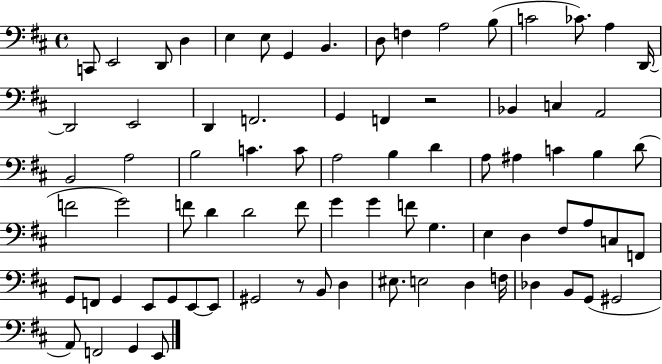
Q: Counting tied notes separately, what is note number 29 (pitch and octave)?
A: C4